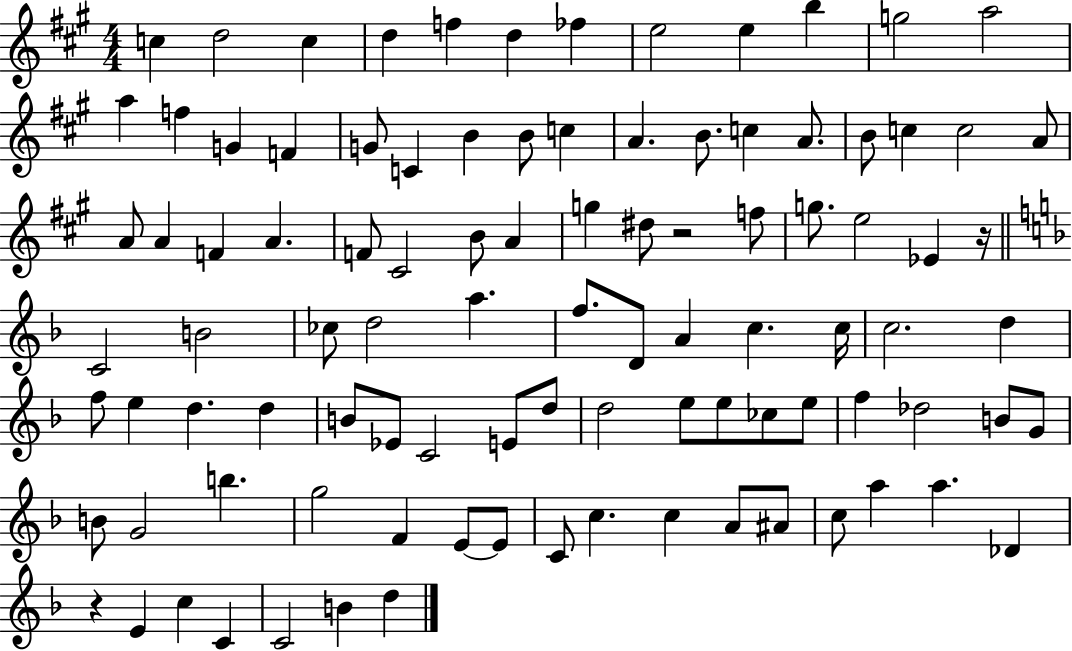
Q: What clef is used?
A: treble